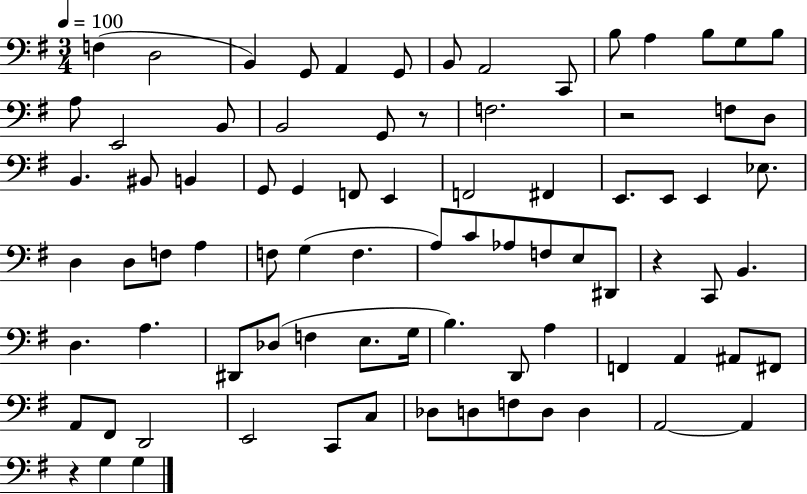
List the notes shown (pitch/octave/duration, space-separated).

F3/q D3/h B2/q G2/e A2/q G2/e B2/e A2/h C2/e B3/e A3/q B3/e G3/e B3/e A3/e E2/h B2/e B2/h G2/e R/e F3/h. R/h F3/e D3/e B2/q. B#2/e B2/q G2/e G2/q F2/e E2/q F2/h F#2/q E2/e. E2/e E2/q Eb3/e. D3/q D3/e F3/e A3/q F3/e G3/q F3/q. A3/e C4/e Ab3/e F3/e E3/e D#2/e R/q C2/e B2/q. D3/q. A3/q. D#2/e Db3/e F3/q E3/e. G3/s B3/q. D2/e A3/q F2/q A2/q A#2/e F#2/e A2/e F#2/e D2/h E2/h C2/e C3/e Db3/e D3/e F3/e D3/e D3/q A2/h A2/q R/q G3/q G3/q